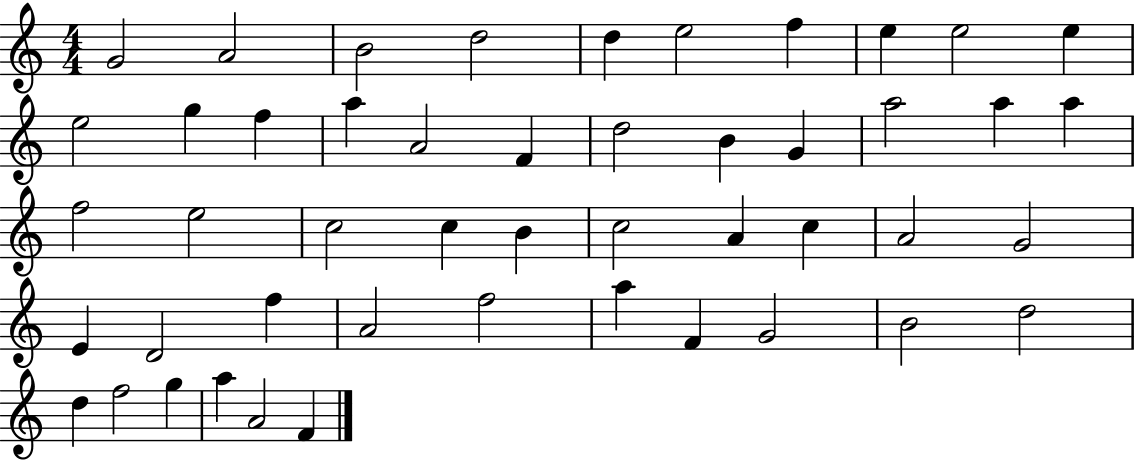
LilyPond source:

{
  \clef treble
  \numericTimeSignature
  \time 4/4
  \key c \major
  g'2 a'2 | b'2 d''2 | d''4 e''2 f''4 | e''4 e''2 e''4 | \break e''2 g''4 f''4 | a''4 a'2 f'4 | d''2 b'4 g'4 | a''2 a''4 a''4 | \break f''2 e''2 | c''2 c''4 b'4 | c''2 a'4 c''4 | a'2 g'2 | \break e'4 d'2 f''4 | a'2 f''2 | a''4 f'4 g'2 | b'2 d''2 | \break d''4 f''2 g''4 | a''4 a'2 f'4 | \bar "|."
}